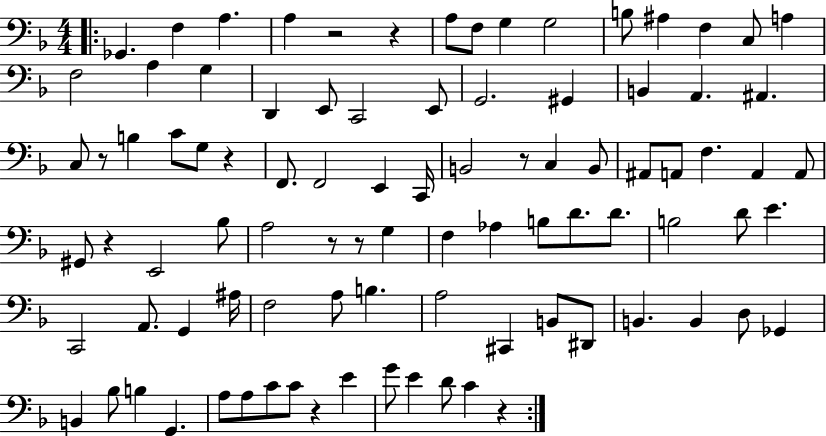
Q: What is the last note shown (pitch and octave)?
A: C4